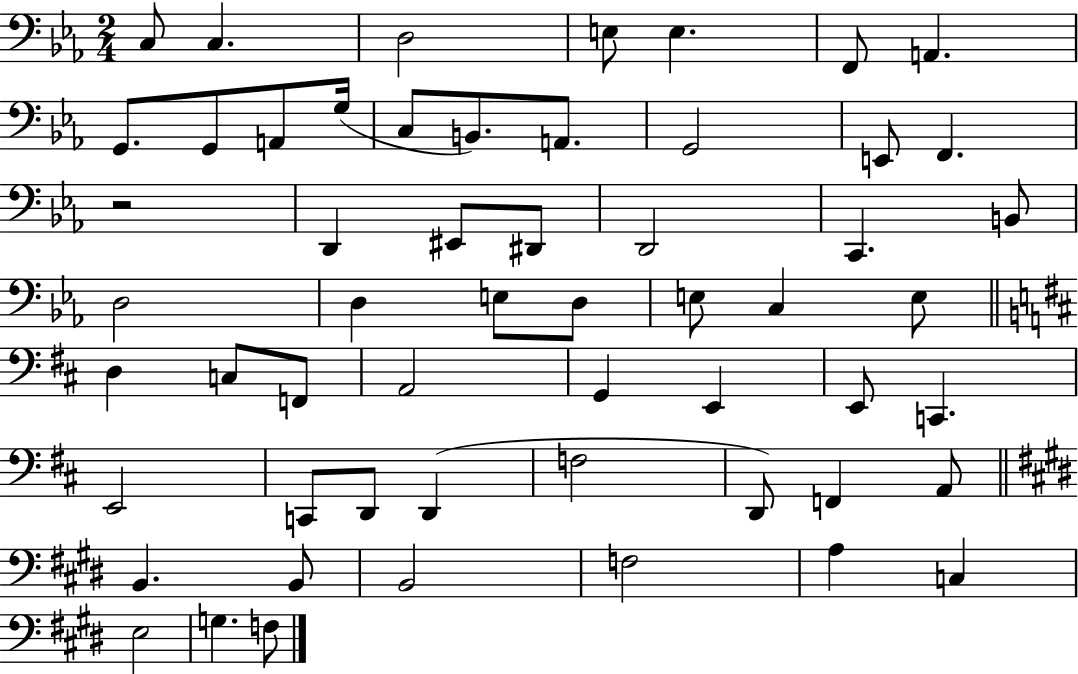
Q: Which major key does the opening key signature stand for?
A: Eb major